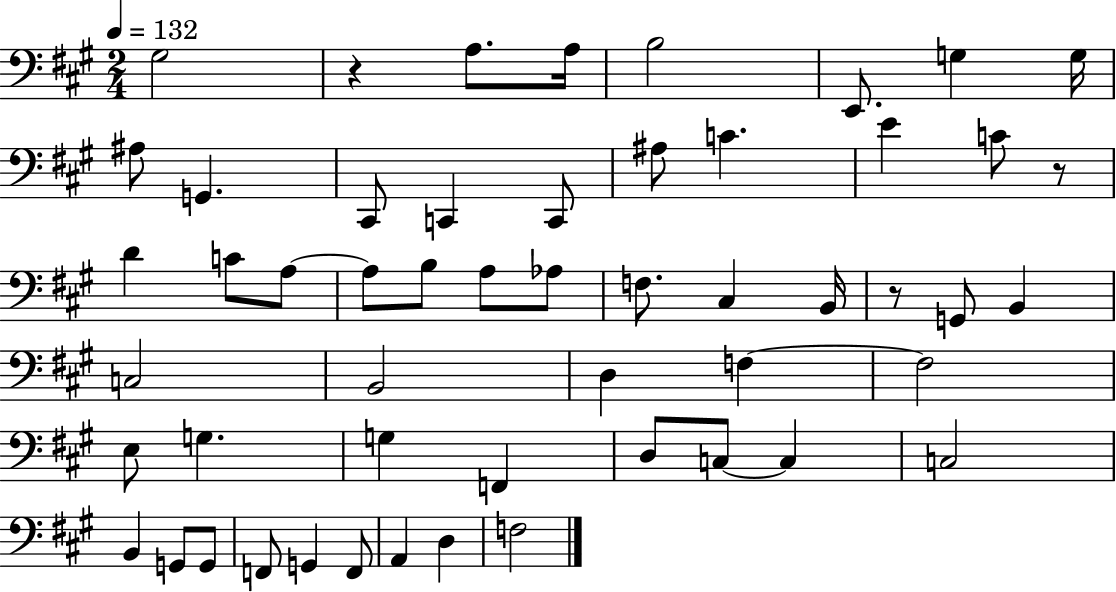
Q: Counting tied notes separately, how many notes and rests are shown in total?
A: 53